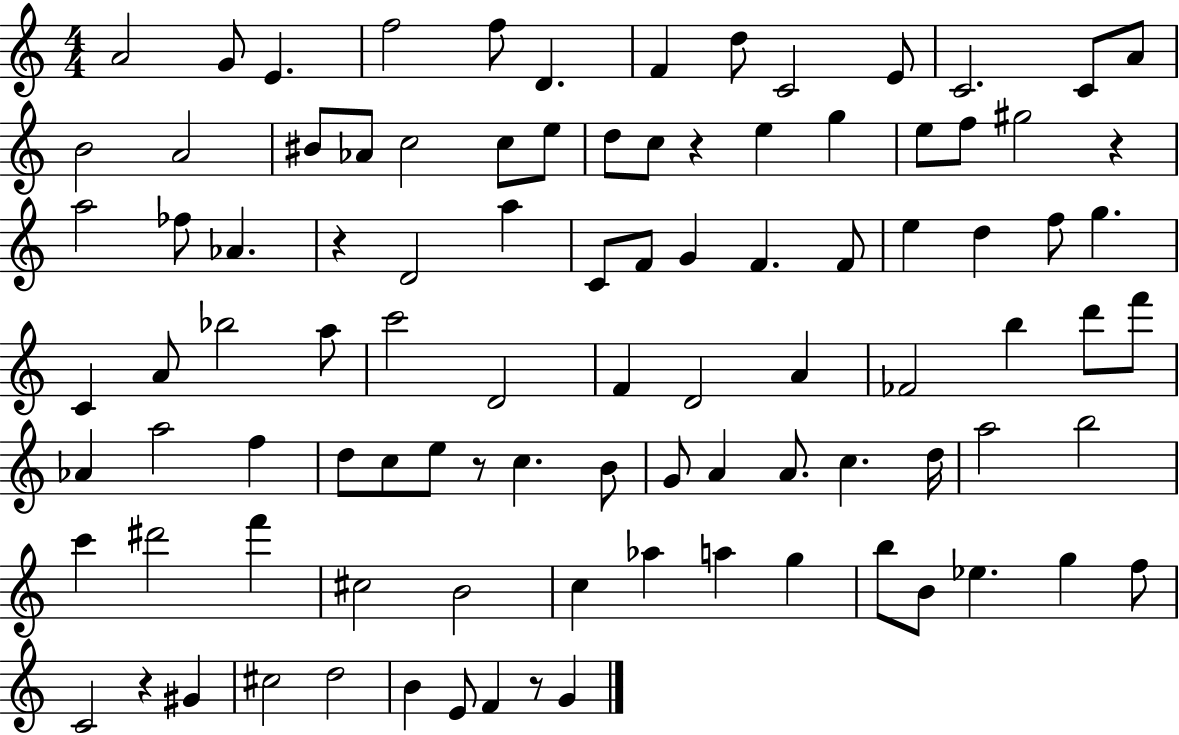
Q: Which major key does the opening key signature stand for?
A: C major